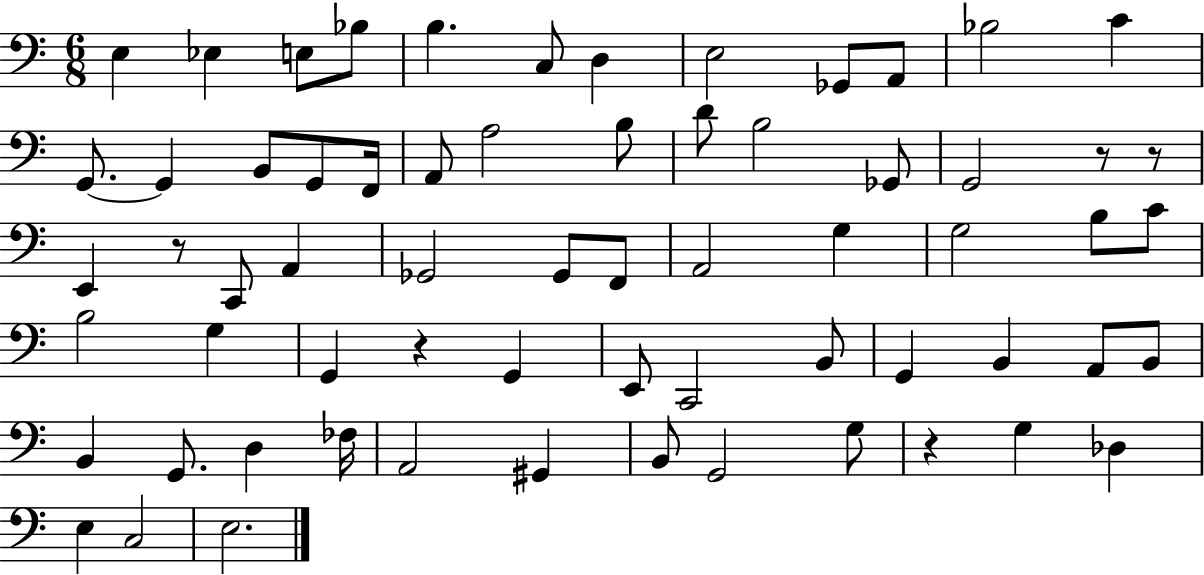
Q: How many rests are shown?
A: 5